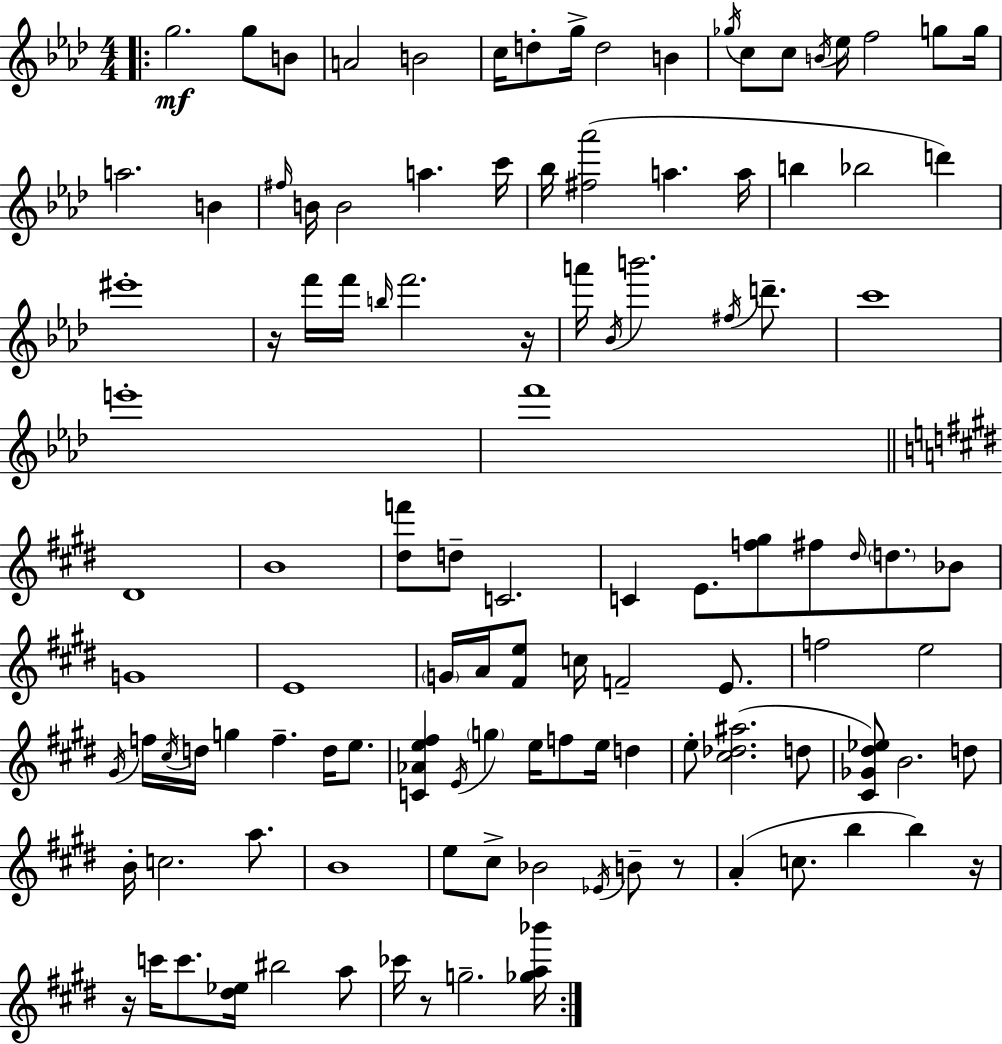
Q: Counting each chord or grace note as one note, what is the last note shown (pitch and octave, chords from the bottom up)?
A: [Gb5,A5,Bb6]